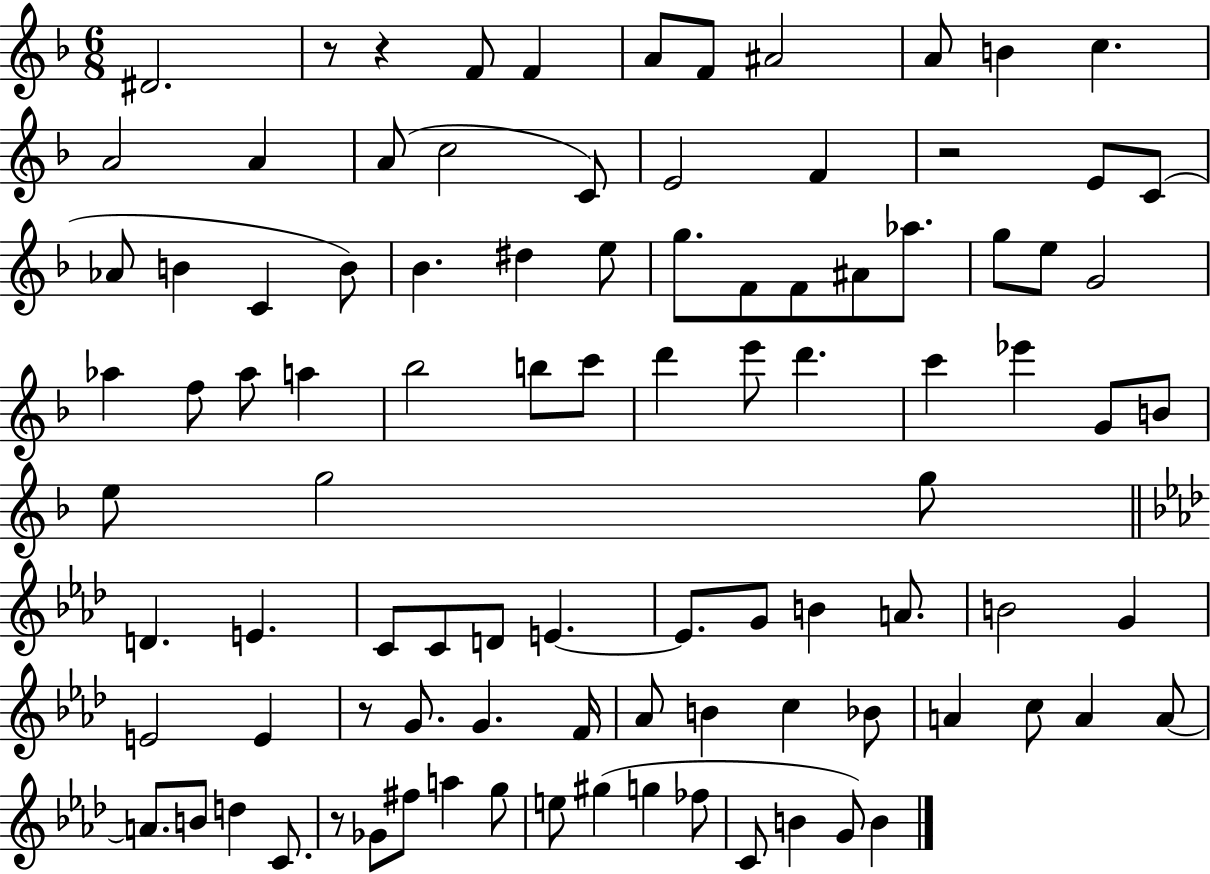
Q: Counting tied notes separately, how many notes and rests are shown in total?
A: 96